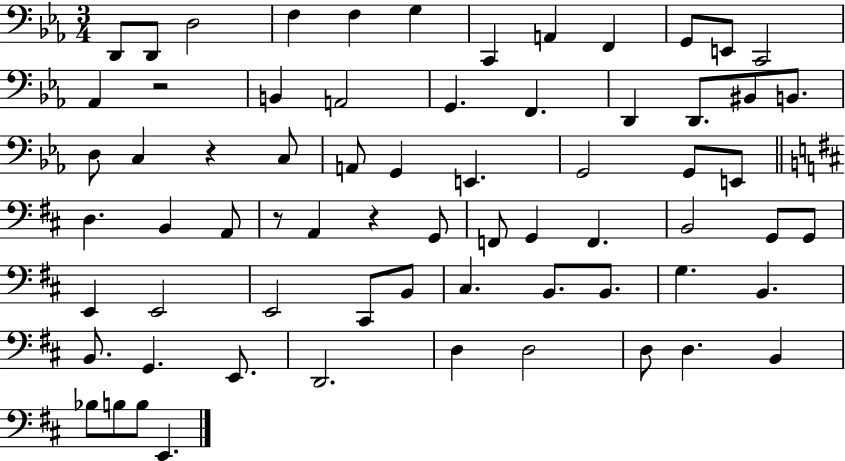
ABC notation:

X:1
T:
M:3/4
L:1/8
K:Eb clef=bass
D,, D,, D,4 | F,2 F,2 G,2 | C,,2 =A,,2 F,,2 | G,, =E,, C,,4 |
A,,2 z4 | =B,,2 =A,,4 | G,,3 F,,3 | D,,2 D,,3/2 ^B,, =B,,3/2 |
D, C,2 z2 C, | =A,, G,,2 =E,,3 | G,,4 G,, =E,, ||
K:D clef=bass
D,3 B,,2 A,, | z A,,2 z2 G,, | =F,, G,,2 =F,,3 | B,,4 G,, G,, |
E,,2 E,,4 | E,,4 C,, B,, | C,3 B,,3/2 B,,3/2 | G,3 B,,3 |
B,,3/2 G,,3 E,,3/2 | D,,6 | D,2 D,4 | D, D,3 B,,2 |
_B, =B, =B, E,,3 |]